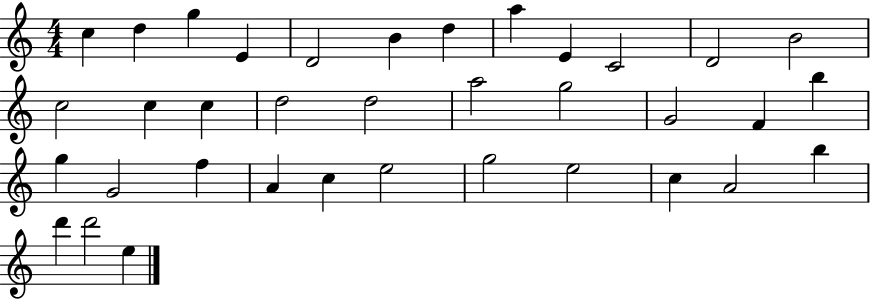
{
  \clef treble
  \numericTimeSignature
  \time 4/4
  \key c \major
  c''4 d''4 g''4 e'4 | d'2 b'4 d''4 | a''4 e'4 c'2 | d'2 b'2 | \break c''2 c''4 c''4 | d''2 d''2 | a''2 g''2 | g'2 f'4 b''4 | \break g''4 g'2 f''4 | a'4 c''4 e''2 | g''2 e''2 | c''4 a'2 b''4 | \break d'''4 d'''2 e''4 | \bar "|."
}